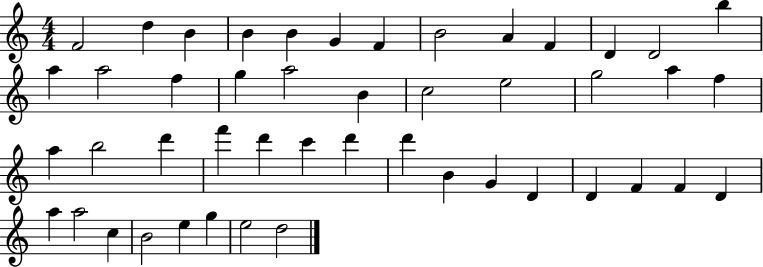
F4/h D5/q B4/q B4/q B4/q G4/q F4/q B4/h A4/q F4/q D4/q D4/h B5/q A5/q A5/h F5/q G5/q A5/h B4/q C5/h E5/h G5/h A5/q F5/q A5/q B5/h D6/q F6/q D6/q C6/q D6/q D6/q B4/q G4/q D4/q D4/q F4/q F4/q D4/q A5/q A5/h C5/q B4/h E5/q G5/q E5/h D5/h